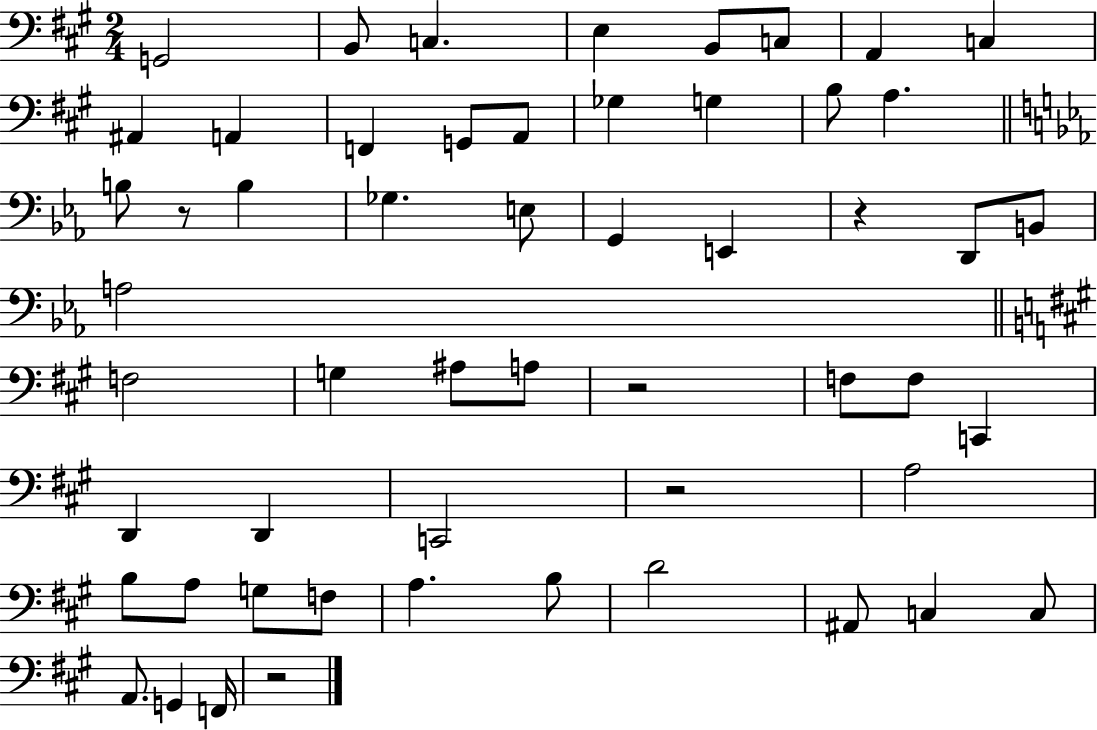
X:1
T:
M:2/4
L:1/8
K:A clef=bass
=G,,4 | B,, =C,3 | E,2 B,, =C, | A,,2 =C,2 |
^A,,2 =A,,2 | =F,,2 =G,, A,, | _G,2 =G,2 | B, A,3 ||
K:Cm clef=bass
=B, z =B,2 | _G,3 =E, | G,,2 =E,,2 | z2 D,, =B,, |
=A,4 ||
K:A clef=bass
=F,4 | =G,2 ^A, =A, | z4 | =F, =F, =C,,2 |
D,,2 D,,2 | =C,,4 | z4 | A,4 |
B, A, =G, =F, | A,3 B, | D4 | ^A,, =C,2 =C, |
A,,3/2 =G,,2 =F,,/2 | z4 |]